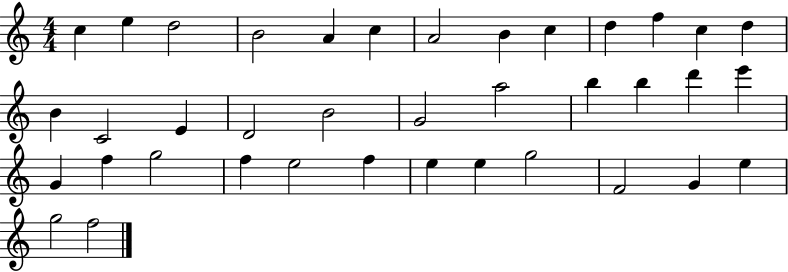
C5/q E5/q D5/h B4/h A4/q C5/q A4/h B4/q C5/q D5/q F5/q C5/q D5/q B4/q C4/h E4/q D4/h B4/h G4/h A5/h B5/q B5/q D6/q E6/q G4/q F5/q G5/h F5/q E5/h F5/q E5/q E5/q G5/h F4/h G4/q E5/q G5/h F5/h